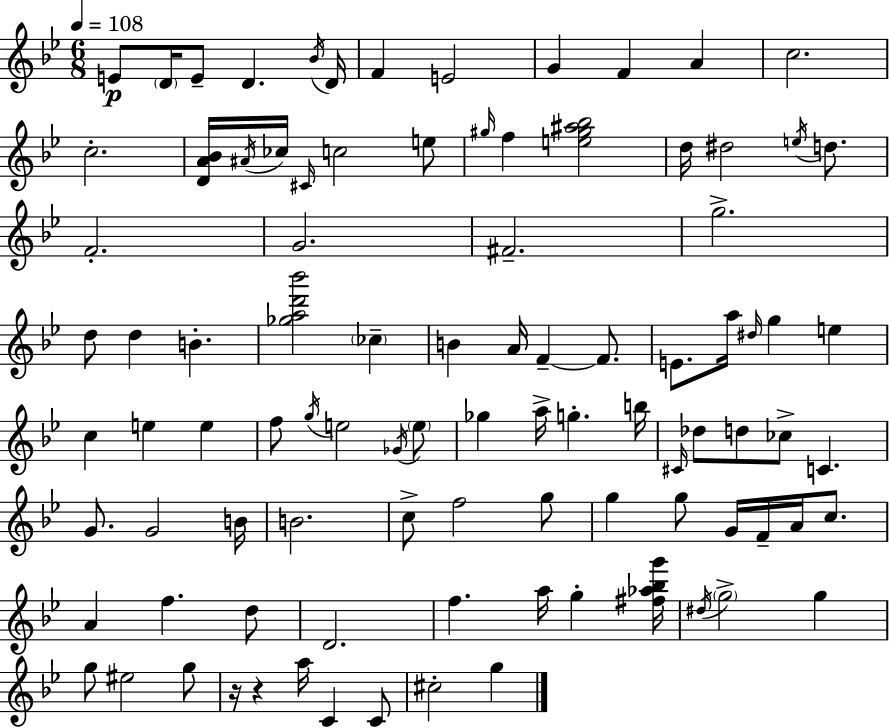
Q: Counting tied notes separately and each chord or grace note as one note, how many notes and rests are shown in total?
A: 95